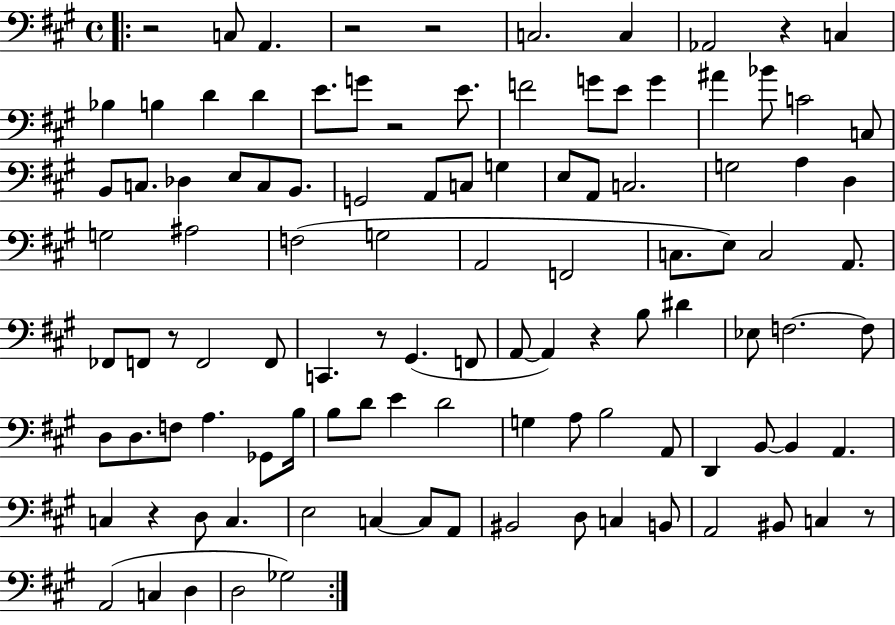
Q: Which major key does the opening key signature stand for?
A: A major